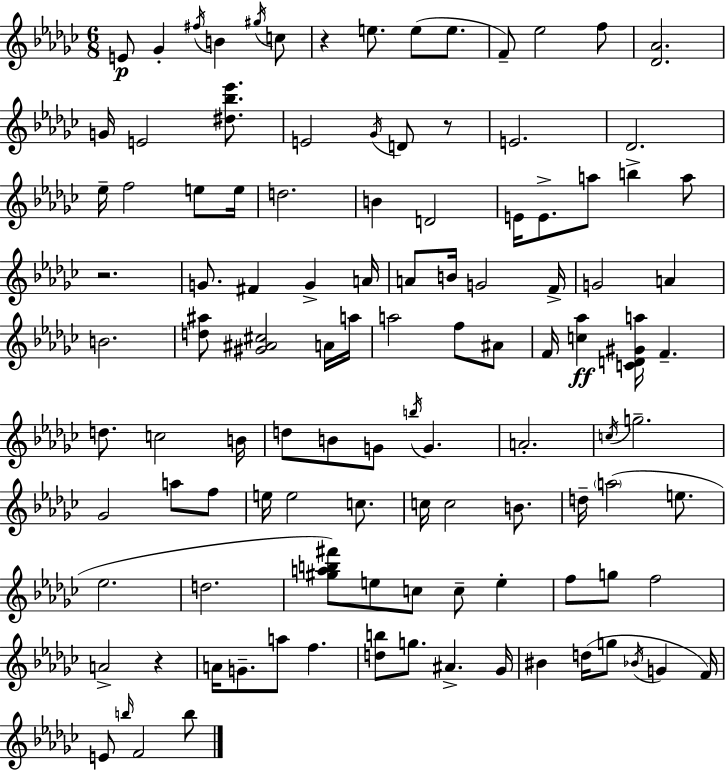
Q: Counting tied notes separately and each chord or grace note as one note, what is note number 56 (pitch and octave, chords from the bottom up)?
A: D5